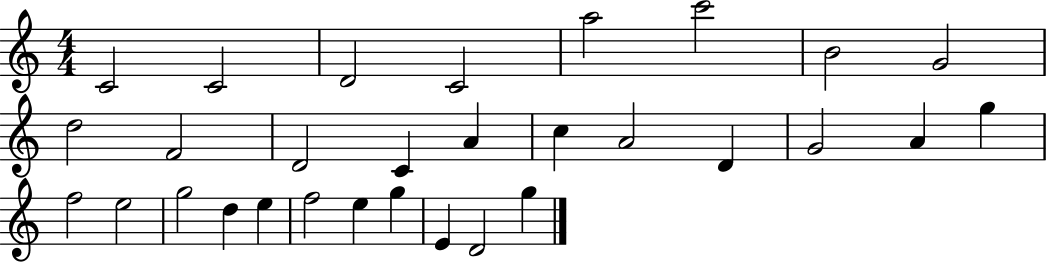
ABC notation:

X:1
T:
M:4/4
L:1/8
K:C
C4 C4 | D4 C4 | a4 c'4 | B4 G4 |
d4 F4 | D4 C2 A2 | c2 A4 D2 | G4 A2 g2 |
f4 e4 | g4 d2 e2 | f4 e2 g2 | E2 D4 g2 |]